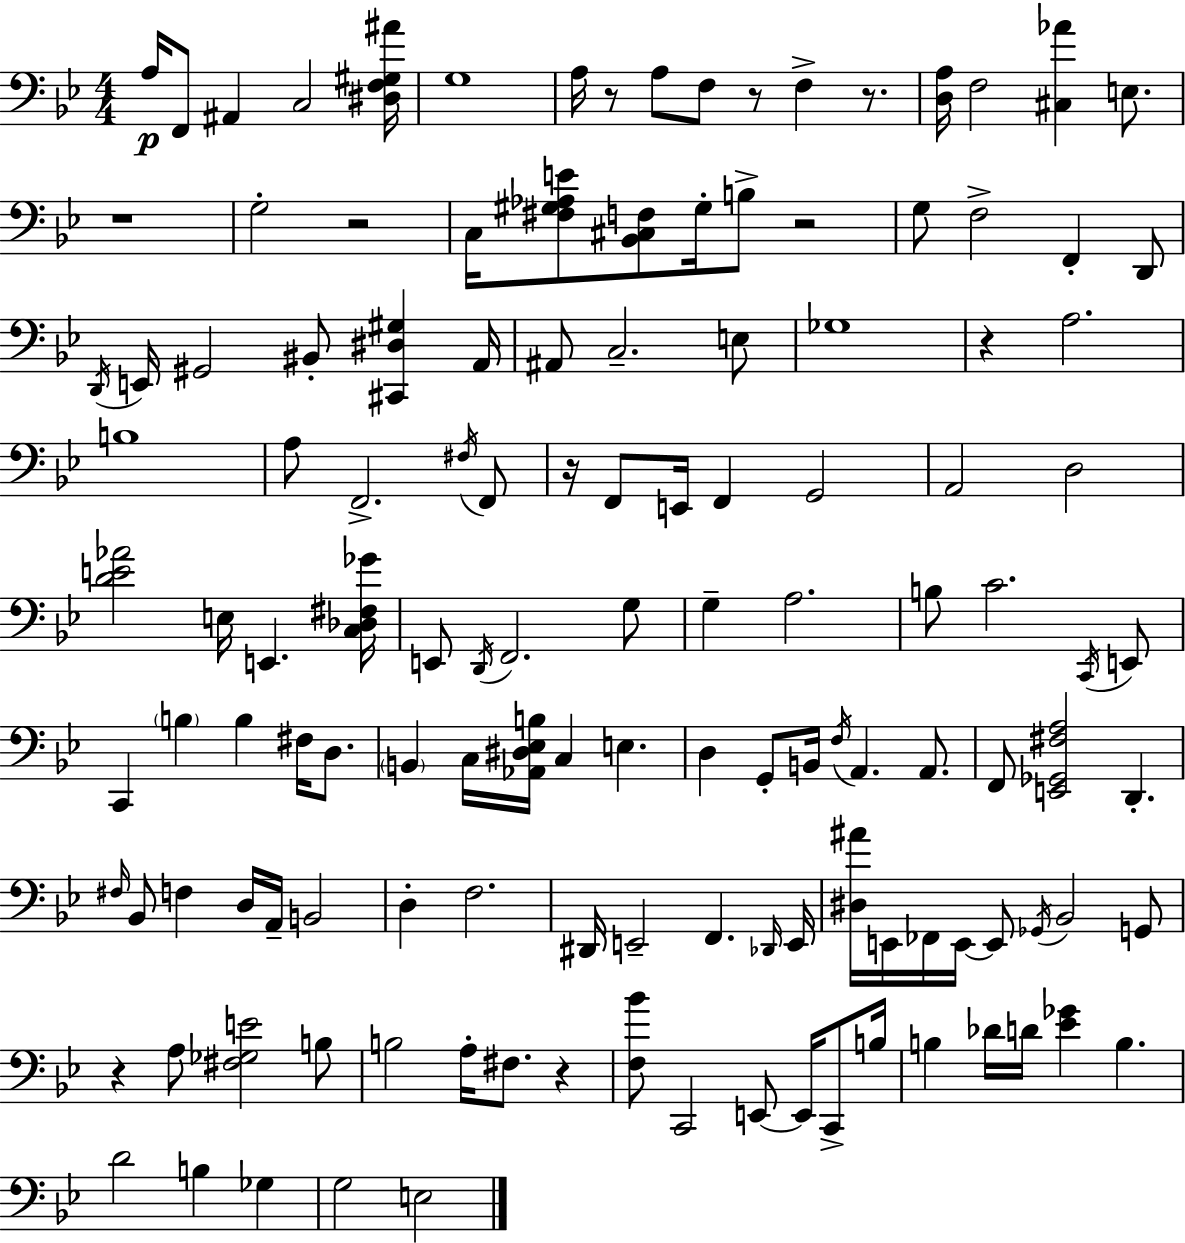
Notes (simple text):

A3/s F2/e A#2/q C3/h [D#3,F3,G#3,A#4]/s G3/w A3/s R/e A3/e F3/e R/e F3/q R/e. [D3,A3]/s F3/h [C#3,Ab4]/q E3/e. R/w G3/h R/h C3/s [F#3,G#3,Ab3,E4]/e [Bb2,C#3,F3]/e G#3/s B3/e R/h G3/e F3/h F2/q D2/e {D2/s} E2/s G#2/h B#2/e [C#2,D#3,G#3]/q A2/s A#2/e C3/h. E3/e Gb3/w R/q A3/h. B3/w A3/e F2/h. {F#3/s} F2/e R/s F2/e E2/s F2/q G2/h A2/h D3/h [D4,E4,Ab4]/h E3/s E2/q. [C3,Db3,F#3,Gb4]/s E2/e {D2/s} F2/h. G3/e G3/q A3/h. B3/e C4/h. {C2/s} E2/e C2/q B3/q B3/q F#3/s D3/e. B2/q C3/s [Ab2,D#3,Eb3,B3]/s C3/q E3/q. D3/q G2/e B2/s {F3/s} A2/q. A2/e. F2/e [E2,Gb2,F#3,A3]/h D2/q. {F#3/s} Bb2/e F3/q D3/s A2/s B2/h D3/q F3/h. D#2/s E2/h F2/q. {Db2/s} E2/s [D#3,A#4]/s E2/s Fb2/s E2/s E2/e {Gb2/s} Bb2/h G2/e R/q A3/e [F#3,Gb3,E4]/h B3/e B3/h A3/s F#3/e. R/q [F3,Bb4]/e C2/h E2/e E2/s C2/e B3/s B3/q Db4/s D4/s [Eb4,Gb4]/q B3/q. D4/h B3/q Gb3/q G3/h E3/h